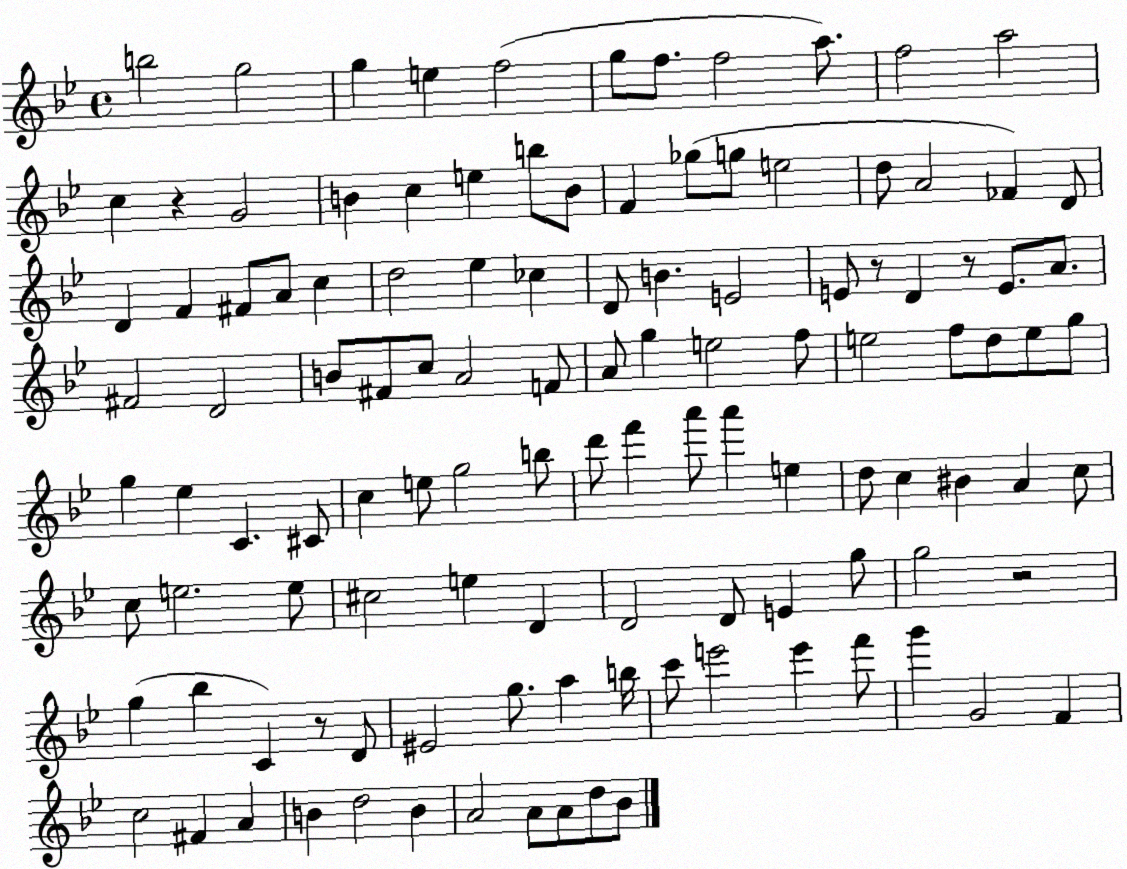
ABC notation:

X:1
T:
M:C
L:1/8
K:Bb
=b4 g4 | g2 =e2 (f4 | g f3/2 f4 a3/2) | f4 a4 |
c2 z2 G4 | =B2 c2 =e2 =b =B | F2 (_g =g =e4 | d A4 _F2) D |
D2 F2 ^F A c2 | d4 e2 _c2 | D =B3 =E4 | =E z D2 z =E3/2 A3/2 |
^F4 D4 | =B ^F c A4 =F | A g2 =e4 f | =e4 f d =e g |
g2 e2 C3 ^C | c2 =e g4 =b | d' f'2 a' a'2 =e2 | d c2 ^B2 A2 c |
c =e6 =e | ^c4 =e2 D2 | D4 D =E2 g | g4 z4 |
(g2 b2 C2) z D | ^E4 g3/2 a2 =b/2 | c' =e'4 =e'2 f' | g'2 G4 F2 |
c4 ^F2 A2 | =B2 d4 =B2 | A4 A A d B |]